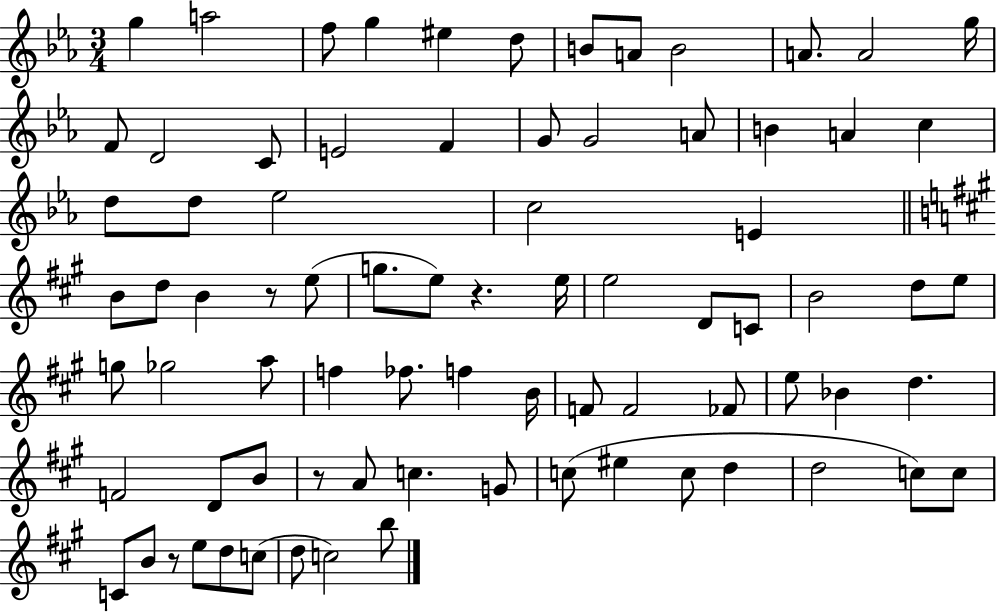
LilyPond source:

{
  \clef treble
  \numericTimeSignature
  \time 3/4
  \key ees \major
  g''4 a''2 | f''8 g''4 eis''4 d''8 | b'8 a'8 b'2 | a'8. a'2 g''16 | \break f'8 d'2 c'8 | e'2 f'4 | g'8 g'2 a'8 | b'4 a'4 c''4 | \break d''8 d''8 ees''2 | c''2 e'4 | \bar "||" \break \key a \major b'8 d''8 b'4 r8 e''8( | g''8. e''8) r4. e''16 | e''2 d'8 c'8 | b'2 d''8 e''8 | \break g''8 ges''2 a''8 | f''4 fes''8. f''4 b'16 | f'8 f'2 fes'8 | e''8 bes'4 d''4. | \break f'2 d'8 b'8 | r8 a'8 c''4. g'8 | c''8( eis''4 c''8 d''4 | d''2 c''8) c''8 | \break c'8 b'8 r8 e''8 d''8 c''8( | d''8 c''2) b''8 | \bar "|."
}